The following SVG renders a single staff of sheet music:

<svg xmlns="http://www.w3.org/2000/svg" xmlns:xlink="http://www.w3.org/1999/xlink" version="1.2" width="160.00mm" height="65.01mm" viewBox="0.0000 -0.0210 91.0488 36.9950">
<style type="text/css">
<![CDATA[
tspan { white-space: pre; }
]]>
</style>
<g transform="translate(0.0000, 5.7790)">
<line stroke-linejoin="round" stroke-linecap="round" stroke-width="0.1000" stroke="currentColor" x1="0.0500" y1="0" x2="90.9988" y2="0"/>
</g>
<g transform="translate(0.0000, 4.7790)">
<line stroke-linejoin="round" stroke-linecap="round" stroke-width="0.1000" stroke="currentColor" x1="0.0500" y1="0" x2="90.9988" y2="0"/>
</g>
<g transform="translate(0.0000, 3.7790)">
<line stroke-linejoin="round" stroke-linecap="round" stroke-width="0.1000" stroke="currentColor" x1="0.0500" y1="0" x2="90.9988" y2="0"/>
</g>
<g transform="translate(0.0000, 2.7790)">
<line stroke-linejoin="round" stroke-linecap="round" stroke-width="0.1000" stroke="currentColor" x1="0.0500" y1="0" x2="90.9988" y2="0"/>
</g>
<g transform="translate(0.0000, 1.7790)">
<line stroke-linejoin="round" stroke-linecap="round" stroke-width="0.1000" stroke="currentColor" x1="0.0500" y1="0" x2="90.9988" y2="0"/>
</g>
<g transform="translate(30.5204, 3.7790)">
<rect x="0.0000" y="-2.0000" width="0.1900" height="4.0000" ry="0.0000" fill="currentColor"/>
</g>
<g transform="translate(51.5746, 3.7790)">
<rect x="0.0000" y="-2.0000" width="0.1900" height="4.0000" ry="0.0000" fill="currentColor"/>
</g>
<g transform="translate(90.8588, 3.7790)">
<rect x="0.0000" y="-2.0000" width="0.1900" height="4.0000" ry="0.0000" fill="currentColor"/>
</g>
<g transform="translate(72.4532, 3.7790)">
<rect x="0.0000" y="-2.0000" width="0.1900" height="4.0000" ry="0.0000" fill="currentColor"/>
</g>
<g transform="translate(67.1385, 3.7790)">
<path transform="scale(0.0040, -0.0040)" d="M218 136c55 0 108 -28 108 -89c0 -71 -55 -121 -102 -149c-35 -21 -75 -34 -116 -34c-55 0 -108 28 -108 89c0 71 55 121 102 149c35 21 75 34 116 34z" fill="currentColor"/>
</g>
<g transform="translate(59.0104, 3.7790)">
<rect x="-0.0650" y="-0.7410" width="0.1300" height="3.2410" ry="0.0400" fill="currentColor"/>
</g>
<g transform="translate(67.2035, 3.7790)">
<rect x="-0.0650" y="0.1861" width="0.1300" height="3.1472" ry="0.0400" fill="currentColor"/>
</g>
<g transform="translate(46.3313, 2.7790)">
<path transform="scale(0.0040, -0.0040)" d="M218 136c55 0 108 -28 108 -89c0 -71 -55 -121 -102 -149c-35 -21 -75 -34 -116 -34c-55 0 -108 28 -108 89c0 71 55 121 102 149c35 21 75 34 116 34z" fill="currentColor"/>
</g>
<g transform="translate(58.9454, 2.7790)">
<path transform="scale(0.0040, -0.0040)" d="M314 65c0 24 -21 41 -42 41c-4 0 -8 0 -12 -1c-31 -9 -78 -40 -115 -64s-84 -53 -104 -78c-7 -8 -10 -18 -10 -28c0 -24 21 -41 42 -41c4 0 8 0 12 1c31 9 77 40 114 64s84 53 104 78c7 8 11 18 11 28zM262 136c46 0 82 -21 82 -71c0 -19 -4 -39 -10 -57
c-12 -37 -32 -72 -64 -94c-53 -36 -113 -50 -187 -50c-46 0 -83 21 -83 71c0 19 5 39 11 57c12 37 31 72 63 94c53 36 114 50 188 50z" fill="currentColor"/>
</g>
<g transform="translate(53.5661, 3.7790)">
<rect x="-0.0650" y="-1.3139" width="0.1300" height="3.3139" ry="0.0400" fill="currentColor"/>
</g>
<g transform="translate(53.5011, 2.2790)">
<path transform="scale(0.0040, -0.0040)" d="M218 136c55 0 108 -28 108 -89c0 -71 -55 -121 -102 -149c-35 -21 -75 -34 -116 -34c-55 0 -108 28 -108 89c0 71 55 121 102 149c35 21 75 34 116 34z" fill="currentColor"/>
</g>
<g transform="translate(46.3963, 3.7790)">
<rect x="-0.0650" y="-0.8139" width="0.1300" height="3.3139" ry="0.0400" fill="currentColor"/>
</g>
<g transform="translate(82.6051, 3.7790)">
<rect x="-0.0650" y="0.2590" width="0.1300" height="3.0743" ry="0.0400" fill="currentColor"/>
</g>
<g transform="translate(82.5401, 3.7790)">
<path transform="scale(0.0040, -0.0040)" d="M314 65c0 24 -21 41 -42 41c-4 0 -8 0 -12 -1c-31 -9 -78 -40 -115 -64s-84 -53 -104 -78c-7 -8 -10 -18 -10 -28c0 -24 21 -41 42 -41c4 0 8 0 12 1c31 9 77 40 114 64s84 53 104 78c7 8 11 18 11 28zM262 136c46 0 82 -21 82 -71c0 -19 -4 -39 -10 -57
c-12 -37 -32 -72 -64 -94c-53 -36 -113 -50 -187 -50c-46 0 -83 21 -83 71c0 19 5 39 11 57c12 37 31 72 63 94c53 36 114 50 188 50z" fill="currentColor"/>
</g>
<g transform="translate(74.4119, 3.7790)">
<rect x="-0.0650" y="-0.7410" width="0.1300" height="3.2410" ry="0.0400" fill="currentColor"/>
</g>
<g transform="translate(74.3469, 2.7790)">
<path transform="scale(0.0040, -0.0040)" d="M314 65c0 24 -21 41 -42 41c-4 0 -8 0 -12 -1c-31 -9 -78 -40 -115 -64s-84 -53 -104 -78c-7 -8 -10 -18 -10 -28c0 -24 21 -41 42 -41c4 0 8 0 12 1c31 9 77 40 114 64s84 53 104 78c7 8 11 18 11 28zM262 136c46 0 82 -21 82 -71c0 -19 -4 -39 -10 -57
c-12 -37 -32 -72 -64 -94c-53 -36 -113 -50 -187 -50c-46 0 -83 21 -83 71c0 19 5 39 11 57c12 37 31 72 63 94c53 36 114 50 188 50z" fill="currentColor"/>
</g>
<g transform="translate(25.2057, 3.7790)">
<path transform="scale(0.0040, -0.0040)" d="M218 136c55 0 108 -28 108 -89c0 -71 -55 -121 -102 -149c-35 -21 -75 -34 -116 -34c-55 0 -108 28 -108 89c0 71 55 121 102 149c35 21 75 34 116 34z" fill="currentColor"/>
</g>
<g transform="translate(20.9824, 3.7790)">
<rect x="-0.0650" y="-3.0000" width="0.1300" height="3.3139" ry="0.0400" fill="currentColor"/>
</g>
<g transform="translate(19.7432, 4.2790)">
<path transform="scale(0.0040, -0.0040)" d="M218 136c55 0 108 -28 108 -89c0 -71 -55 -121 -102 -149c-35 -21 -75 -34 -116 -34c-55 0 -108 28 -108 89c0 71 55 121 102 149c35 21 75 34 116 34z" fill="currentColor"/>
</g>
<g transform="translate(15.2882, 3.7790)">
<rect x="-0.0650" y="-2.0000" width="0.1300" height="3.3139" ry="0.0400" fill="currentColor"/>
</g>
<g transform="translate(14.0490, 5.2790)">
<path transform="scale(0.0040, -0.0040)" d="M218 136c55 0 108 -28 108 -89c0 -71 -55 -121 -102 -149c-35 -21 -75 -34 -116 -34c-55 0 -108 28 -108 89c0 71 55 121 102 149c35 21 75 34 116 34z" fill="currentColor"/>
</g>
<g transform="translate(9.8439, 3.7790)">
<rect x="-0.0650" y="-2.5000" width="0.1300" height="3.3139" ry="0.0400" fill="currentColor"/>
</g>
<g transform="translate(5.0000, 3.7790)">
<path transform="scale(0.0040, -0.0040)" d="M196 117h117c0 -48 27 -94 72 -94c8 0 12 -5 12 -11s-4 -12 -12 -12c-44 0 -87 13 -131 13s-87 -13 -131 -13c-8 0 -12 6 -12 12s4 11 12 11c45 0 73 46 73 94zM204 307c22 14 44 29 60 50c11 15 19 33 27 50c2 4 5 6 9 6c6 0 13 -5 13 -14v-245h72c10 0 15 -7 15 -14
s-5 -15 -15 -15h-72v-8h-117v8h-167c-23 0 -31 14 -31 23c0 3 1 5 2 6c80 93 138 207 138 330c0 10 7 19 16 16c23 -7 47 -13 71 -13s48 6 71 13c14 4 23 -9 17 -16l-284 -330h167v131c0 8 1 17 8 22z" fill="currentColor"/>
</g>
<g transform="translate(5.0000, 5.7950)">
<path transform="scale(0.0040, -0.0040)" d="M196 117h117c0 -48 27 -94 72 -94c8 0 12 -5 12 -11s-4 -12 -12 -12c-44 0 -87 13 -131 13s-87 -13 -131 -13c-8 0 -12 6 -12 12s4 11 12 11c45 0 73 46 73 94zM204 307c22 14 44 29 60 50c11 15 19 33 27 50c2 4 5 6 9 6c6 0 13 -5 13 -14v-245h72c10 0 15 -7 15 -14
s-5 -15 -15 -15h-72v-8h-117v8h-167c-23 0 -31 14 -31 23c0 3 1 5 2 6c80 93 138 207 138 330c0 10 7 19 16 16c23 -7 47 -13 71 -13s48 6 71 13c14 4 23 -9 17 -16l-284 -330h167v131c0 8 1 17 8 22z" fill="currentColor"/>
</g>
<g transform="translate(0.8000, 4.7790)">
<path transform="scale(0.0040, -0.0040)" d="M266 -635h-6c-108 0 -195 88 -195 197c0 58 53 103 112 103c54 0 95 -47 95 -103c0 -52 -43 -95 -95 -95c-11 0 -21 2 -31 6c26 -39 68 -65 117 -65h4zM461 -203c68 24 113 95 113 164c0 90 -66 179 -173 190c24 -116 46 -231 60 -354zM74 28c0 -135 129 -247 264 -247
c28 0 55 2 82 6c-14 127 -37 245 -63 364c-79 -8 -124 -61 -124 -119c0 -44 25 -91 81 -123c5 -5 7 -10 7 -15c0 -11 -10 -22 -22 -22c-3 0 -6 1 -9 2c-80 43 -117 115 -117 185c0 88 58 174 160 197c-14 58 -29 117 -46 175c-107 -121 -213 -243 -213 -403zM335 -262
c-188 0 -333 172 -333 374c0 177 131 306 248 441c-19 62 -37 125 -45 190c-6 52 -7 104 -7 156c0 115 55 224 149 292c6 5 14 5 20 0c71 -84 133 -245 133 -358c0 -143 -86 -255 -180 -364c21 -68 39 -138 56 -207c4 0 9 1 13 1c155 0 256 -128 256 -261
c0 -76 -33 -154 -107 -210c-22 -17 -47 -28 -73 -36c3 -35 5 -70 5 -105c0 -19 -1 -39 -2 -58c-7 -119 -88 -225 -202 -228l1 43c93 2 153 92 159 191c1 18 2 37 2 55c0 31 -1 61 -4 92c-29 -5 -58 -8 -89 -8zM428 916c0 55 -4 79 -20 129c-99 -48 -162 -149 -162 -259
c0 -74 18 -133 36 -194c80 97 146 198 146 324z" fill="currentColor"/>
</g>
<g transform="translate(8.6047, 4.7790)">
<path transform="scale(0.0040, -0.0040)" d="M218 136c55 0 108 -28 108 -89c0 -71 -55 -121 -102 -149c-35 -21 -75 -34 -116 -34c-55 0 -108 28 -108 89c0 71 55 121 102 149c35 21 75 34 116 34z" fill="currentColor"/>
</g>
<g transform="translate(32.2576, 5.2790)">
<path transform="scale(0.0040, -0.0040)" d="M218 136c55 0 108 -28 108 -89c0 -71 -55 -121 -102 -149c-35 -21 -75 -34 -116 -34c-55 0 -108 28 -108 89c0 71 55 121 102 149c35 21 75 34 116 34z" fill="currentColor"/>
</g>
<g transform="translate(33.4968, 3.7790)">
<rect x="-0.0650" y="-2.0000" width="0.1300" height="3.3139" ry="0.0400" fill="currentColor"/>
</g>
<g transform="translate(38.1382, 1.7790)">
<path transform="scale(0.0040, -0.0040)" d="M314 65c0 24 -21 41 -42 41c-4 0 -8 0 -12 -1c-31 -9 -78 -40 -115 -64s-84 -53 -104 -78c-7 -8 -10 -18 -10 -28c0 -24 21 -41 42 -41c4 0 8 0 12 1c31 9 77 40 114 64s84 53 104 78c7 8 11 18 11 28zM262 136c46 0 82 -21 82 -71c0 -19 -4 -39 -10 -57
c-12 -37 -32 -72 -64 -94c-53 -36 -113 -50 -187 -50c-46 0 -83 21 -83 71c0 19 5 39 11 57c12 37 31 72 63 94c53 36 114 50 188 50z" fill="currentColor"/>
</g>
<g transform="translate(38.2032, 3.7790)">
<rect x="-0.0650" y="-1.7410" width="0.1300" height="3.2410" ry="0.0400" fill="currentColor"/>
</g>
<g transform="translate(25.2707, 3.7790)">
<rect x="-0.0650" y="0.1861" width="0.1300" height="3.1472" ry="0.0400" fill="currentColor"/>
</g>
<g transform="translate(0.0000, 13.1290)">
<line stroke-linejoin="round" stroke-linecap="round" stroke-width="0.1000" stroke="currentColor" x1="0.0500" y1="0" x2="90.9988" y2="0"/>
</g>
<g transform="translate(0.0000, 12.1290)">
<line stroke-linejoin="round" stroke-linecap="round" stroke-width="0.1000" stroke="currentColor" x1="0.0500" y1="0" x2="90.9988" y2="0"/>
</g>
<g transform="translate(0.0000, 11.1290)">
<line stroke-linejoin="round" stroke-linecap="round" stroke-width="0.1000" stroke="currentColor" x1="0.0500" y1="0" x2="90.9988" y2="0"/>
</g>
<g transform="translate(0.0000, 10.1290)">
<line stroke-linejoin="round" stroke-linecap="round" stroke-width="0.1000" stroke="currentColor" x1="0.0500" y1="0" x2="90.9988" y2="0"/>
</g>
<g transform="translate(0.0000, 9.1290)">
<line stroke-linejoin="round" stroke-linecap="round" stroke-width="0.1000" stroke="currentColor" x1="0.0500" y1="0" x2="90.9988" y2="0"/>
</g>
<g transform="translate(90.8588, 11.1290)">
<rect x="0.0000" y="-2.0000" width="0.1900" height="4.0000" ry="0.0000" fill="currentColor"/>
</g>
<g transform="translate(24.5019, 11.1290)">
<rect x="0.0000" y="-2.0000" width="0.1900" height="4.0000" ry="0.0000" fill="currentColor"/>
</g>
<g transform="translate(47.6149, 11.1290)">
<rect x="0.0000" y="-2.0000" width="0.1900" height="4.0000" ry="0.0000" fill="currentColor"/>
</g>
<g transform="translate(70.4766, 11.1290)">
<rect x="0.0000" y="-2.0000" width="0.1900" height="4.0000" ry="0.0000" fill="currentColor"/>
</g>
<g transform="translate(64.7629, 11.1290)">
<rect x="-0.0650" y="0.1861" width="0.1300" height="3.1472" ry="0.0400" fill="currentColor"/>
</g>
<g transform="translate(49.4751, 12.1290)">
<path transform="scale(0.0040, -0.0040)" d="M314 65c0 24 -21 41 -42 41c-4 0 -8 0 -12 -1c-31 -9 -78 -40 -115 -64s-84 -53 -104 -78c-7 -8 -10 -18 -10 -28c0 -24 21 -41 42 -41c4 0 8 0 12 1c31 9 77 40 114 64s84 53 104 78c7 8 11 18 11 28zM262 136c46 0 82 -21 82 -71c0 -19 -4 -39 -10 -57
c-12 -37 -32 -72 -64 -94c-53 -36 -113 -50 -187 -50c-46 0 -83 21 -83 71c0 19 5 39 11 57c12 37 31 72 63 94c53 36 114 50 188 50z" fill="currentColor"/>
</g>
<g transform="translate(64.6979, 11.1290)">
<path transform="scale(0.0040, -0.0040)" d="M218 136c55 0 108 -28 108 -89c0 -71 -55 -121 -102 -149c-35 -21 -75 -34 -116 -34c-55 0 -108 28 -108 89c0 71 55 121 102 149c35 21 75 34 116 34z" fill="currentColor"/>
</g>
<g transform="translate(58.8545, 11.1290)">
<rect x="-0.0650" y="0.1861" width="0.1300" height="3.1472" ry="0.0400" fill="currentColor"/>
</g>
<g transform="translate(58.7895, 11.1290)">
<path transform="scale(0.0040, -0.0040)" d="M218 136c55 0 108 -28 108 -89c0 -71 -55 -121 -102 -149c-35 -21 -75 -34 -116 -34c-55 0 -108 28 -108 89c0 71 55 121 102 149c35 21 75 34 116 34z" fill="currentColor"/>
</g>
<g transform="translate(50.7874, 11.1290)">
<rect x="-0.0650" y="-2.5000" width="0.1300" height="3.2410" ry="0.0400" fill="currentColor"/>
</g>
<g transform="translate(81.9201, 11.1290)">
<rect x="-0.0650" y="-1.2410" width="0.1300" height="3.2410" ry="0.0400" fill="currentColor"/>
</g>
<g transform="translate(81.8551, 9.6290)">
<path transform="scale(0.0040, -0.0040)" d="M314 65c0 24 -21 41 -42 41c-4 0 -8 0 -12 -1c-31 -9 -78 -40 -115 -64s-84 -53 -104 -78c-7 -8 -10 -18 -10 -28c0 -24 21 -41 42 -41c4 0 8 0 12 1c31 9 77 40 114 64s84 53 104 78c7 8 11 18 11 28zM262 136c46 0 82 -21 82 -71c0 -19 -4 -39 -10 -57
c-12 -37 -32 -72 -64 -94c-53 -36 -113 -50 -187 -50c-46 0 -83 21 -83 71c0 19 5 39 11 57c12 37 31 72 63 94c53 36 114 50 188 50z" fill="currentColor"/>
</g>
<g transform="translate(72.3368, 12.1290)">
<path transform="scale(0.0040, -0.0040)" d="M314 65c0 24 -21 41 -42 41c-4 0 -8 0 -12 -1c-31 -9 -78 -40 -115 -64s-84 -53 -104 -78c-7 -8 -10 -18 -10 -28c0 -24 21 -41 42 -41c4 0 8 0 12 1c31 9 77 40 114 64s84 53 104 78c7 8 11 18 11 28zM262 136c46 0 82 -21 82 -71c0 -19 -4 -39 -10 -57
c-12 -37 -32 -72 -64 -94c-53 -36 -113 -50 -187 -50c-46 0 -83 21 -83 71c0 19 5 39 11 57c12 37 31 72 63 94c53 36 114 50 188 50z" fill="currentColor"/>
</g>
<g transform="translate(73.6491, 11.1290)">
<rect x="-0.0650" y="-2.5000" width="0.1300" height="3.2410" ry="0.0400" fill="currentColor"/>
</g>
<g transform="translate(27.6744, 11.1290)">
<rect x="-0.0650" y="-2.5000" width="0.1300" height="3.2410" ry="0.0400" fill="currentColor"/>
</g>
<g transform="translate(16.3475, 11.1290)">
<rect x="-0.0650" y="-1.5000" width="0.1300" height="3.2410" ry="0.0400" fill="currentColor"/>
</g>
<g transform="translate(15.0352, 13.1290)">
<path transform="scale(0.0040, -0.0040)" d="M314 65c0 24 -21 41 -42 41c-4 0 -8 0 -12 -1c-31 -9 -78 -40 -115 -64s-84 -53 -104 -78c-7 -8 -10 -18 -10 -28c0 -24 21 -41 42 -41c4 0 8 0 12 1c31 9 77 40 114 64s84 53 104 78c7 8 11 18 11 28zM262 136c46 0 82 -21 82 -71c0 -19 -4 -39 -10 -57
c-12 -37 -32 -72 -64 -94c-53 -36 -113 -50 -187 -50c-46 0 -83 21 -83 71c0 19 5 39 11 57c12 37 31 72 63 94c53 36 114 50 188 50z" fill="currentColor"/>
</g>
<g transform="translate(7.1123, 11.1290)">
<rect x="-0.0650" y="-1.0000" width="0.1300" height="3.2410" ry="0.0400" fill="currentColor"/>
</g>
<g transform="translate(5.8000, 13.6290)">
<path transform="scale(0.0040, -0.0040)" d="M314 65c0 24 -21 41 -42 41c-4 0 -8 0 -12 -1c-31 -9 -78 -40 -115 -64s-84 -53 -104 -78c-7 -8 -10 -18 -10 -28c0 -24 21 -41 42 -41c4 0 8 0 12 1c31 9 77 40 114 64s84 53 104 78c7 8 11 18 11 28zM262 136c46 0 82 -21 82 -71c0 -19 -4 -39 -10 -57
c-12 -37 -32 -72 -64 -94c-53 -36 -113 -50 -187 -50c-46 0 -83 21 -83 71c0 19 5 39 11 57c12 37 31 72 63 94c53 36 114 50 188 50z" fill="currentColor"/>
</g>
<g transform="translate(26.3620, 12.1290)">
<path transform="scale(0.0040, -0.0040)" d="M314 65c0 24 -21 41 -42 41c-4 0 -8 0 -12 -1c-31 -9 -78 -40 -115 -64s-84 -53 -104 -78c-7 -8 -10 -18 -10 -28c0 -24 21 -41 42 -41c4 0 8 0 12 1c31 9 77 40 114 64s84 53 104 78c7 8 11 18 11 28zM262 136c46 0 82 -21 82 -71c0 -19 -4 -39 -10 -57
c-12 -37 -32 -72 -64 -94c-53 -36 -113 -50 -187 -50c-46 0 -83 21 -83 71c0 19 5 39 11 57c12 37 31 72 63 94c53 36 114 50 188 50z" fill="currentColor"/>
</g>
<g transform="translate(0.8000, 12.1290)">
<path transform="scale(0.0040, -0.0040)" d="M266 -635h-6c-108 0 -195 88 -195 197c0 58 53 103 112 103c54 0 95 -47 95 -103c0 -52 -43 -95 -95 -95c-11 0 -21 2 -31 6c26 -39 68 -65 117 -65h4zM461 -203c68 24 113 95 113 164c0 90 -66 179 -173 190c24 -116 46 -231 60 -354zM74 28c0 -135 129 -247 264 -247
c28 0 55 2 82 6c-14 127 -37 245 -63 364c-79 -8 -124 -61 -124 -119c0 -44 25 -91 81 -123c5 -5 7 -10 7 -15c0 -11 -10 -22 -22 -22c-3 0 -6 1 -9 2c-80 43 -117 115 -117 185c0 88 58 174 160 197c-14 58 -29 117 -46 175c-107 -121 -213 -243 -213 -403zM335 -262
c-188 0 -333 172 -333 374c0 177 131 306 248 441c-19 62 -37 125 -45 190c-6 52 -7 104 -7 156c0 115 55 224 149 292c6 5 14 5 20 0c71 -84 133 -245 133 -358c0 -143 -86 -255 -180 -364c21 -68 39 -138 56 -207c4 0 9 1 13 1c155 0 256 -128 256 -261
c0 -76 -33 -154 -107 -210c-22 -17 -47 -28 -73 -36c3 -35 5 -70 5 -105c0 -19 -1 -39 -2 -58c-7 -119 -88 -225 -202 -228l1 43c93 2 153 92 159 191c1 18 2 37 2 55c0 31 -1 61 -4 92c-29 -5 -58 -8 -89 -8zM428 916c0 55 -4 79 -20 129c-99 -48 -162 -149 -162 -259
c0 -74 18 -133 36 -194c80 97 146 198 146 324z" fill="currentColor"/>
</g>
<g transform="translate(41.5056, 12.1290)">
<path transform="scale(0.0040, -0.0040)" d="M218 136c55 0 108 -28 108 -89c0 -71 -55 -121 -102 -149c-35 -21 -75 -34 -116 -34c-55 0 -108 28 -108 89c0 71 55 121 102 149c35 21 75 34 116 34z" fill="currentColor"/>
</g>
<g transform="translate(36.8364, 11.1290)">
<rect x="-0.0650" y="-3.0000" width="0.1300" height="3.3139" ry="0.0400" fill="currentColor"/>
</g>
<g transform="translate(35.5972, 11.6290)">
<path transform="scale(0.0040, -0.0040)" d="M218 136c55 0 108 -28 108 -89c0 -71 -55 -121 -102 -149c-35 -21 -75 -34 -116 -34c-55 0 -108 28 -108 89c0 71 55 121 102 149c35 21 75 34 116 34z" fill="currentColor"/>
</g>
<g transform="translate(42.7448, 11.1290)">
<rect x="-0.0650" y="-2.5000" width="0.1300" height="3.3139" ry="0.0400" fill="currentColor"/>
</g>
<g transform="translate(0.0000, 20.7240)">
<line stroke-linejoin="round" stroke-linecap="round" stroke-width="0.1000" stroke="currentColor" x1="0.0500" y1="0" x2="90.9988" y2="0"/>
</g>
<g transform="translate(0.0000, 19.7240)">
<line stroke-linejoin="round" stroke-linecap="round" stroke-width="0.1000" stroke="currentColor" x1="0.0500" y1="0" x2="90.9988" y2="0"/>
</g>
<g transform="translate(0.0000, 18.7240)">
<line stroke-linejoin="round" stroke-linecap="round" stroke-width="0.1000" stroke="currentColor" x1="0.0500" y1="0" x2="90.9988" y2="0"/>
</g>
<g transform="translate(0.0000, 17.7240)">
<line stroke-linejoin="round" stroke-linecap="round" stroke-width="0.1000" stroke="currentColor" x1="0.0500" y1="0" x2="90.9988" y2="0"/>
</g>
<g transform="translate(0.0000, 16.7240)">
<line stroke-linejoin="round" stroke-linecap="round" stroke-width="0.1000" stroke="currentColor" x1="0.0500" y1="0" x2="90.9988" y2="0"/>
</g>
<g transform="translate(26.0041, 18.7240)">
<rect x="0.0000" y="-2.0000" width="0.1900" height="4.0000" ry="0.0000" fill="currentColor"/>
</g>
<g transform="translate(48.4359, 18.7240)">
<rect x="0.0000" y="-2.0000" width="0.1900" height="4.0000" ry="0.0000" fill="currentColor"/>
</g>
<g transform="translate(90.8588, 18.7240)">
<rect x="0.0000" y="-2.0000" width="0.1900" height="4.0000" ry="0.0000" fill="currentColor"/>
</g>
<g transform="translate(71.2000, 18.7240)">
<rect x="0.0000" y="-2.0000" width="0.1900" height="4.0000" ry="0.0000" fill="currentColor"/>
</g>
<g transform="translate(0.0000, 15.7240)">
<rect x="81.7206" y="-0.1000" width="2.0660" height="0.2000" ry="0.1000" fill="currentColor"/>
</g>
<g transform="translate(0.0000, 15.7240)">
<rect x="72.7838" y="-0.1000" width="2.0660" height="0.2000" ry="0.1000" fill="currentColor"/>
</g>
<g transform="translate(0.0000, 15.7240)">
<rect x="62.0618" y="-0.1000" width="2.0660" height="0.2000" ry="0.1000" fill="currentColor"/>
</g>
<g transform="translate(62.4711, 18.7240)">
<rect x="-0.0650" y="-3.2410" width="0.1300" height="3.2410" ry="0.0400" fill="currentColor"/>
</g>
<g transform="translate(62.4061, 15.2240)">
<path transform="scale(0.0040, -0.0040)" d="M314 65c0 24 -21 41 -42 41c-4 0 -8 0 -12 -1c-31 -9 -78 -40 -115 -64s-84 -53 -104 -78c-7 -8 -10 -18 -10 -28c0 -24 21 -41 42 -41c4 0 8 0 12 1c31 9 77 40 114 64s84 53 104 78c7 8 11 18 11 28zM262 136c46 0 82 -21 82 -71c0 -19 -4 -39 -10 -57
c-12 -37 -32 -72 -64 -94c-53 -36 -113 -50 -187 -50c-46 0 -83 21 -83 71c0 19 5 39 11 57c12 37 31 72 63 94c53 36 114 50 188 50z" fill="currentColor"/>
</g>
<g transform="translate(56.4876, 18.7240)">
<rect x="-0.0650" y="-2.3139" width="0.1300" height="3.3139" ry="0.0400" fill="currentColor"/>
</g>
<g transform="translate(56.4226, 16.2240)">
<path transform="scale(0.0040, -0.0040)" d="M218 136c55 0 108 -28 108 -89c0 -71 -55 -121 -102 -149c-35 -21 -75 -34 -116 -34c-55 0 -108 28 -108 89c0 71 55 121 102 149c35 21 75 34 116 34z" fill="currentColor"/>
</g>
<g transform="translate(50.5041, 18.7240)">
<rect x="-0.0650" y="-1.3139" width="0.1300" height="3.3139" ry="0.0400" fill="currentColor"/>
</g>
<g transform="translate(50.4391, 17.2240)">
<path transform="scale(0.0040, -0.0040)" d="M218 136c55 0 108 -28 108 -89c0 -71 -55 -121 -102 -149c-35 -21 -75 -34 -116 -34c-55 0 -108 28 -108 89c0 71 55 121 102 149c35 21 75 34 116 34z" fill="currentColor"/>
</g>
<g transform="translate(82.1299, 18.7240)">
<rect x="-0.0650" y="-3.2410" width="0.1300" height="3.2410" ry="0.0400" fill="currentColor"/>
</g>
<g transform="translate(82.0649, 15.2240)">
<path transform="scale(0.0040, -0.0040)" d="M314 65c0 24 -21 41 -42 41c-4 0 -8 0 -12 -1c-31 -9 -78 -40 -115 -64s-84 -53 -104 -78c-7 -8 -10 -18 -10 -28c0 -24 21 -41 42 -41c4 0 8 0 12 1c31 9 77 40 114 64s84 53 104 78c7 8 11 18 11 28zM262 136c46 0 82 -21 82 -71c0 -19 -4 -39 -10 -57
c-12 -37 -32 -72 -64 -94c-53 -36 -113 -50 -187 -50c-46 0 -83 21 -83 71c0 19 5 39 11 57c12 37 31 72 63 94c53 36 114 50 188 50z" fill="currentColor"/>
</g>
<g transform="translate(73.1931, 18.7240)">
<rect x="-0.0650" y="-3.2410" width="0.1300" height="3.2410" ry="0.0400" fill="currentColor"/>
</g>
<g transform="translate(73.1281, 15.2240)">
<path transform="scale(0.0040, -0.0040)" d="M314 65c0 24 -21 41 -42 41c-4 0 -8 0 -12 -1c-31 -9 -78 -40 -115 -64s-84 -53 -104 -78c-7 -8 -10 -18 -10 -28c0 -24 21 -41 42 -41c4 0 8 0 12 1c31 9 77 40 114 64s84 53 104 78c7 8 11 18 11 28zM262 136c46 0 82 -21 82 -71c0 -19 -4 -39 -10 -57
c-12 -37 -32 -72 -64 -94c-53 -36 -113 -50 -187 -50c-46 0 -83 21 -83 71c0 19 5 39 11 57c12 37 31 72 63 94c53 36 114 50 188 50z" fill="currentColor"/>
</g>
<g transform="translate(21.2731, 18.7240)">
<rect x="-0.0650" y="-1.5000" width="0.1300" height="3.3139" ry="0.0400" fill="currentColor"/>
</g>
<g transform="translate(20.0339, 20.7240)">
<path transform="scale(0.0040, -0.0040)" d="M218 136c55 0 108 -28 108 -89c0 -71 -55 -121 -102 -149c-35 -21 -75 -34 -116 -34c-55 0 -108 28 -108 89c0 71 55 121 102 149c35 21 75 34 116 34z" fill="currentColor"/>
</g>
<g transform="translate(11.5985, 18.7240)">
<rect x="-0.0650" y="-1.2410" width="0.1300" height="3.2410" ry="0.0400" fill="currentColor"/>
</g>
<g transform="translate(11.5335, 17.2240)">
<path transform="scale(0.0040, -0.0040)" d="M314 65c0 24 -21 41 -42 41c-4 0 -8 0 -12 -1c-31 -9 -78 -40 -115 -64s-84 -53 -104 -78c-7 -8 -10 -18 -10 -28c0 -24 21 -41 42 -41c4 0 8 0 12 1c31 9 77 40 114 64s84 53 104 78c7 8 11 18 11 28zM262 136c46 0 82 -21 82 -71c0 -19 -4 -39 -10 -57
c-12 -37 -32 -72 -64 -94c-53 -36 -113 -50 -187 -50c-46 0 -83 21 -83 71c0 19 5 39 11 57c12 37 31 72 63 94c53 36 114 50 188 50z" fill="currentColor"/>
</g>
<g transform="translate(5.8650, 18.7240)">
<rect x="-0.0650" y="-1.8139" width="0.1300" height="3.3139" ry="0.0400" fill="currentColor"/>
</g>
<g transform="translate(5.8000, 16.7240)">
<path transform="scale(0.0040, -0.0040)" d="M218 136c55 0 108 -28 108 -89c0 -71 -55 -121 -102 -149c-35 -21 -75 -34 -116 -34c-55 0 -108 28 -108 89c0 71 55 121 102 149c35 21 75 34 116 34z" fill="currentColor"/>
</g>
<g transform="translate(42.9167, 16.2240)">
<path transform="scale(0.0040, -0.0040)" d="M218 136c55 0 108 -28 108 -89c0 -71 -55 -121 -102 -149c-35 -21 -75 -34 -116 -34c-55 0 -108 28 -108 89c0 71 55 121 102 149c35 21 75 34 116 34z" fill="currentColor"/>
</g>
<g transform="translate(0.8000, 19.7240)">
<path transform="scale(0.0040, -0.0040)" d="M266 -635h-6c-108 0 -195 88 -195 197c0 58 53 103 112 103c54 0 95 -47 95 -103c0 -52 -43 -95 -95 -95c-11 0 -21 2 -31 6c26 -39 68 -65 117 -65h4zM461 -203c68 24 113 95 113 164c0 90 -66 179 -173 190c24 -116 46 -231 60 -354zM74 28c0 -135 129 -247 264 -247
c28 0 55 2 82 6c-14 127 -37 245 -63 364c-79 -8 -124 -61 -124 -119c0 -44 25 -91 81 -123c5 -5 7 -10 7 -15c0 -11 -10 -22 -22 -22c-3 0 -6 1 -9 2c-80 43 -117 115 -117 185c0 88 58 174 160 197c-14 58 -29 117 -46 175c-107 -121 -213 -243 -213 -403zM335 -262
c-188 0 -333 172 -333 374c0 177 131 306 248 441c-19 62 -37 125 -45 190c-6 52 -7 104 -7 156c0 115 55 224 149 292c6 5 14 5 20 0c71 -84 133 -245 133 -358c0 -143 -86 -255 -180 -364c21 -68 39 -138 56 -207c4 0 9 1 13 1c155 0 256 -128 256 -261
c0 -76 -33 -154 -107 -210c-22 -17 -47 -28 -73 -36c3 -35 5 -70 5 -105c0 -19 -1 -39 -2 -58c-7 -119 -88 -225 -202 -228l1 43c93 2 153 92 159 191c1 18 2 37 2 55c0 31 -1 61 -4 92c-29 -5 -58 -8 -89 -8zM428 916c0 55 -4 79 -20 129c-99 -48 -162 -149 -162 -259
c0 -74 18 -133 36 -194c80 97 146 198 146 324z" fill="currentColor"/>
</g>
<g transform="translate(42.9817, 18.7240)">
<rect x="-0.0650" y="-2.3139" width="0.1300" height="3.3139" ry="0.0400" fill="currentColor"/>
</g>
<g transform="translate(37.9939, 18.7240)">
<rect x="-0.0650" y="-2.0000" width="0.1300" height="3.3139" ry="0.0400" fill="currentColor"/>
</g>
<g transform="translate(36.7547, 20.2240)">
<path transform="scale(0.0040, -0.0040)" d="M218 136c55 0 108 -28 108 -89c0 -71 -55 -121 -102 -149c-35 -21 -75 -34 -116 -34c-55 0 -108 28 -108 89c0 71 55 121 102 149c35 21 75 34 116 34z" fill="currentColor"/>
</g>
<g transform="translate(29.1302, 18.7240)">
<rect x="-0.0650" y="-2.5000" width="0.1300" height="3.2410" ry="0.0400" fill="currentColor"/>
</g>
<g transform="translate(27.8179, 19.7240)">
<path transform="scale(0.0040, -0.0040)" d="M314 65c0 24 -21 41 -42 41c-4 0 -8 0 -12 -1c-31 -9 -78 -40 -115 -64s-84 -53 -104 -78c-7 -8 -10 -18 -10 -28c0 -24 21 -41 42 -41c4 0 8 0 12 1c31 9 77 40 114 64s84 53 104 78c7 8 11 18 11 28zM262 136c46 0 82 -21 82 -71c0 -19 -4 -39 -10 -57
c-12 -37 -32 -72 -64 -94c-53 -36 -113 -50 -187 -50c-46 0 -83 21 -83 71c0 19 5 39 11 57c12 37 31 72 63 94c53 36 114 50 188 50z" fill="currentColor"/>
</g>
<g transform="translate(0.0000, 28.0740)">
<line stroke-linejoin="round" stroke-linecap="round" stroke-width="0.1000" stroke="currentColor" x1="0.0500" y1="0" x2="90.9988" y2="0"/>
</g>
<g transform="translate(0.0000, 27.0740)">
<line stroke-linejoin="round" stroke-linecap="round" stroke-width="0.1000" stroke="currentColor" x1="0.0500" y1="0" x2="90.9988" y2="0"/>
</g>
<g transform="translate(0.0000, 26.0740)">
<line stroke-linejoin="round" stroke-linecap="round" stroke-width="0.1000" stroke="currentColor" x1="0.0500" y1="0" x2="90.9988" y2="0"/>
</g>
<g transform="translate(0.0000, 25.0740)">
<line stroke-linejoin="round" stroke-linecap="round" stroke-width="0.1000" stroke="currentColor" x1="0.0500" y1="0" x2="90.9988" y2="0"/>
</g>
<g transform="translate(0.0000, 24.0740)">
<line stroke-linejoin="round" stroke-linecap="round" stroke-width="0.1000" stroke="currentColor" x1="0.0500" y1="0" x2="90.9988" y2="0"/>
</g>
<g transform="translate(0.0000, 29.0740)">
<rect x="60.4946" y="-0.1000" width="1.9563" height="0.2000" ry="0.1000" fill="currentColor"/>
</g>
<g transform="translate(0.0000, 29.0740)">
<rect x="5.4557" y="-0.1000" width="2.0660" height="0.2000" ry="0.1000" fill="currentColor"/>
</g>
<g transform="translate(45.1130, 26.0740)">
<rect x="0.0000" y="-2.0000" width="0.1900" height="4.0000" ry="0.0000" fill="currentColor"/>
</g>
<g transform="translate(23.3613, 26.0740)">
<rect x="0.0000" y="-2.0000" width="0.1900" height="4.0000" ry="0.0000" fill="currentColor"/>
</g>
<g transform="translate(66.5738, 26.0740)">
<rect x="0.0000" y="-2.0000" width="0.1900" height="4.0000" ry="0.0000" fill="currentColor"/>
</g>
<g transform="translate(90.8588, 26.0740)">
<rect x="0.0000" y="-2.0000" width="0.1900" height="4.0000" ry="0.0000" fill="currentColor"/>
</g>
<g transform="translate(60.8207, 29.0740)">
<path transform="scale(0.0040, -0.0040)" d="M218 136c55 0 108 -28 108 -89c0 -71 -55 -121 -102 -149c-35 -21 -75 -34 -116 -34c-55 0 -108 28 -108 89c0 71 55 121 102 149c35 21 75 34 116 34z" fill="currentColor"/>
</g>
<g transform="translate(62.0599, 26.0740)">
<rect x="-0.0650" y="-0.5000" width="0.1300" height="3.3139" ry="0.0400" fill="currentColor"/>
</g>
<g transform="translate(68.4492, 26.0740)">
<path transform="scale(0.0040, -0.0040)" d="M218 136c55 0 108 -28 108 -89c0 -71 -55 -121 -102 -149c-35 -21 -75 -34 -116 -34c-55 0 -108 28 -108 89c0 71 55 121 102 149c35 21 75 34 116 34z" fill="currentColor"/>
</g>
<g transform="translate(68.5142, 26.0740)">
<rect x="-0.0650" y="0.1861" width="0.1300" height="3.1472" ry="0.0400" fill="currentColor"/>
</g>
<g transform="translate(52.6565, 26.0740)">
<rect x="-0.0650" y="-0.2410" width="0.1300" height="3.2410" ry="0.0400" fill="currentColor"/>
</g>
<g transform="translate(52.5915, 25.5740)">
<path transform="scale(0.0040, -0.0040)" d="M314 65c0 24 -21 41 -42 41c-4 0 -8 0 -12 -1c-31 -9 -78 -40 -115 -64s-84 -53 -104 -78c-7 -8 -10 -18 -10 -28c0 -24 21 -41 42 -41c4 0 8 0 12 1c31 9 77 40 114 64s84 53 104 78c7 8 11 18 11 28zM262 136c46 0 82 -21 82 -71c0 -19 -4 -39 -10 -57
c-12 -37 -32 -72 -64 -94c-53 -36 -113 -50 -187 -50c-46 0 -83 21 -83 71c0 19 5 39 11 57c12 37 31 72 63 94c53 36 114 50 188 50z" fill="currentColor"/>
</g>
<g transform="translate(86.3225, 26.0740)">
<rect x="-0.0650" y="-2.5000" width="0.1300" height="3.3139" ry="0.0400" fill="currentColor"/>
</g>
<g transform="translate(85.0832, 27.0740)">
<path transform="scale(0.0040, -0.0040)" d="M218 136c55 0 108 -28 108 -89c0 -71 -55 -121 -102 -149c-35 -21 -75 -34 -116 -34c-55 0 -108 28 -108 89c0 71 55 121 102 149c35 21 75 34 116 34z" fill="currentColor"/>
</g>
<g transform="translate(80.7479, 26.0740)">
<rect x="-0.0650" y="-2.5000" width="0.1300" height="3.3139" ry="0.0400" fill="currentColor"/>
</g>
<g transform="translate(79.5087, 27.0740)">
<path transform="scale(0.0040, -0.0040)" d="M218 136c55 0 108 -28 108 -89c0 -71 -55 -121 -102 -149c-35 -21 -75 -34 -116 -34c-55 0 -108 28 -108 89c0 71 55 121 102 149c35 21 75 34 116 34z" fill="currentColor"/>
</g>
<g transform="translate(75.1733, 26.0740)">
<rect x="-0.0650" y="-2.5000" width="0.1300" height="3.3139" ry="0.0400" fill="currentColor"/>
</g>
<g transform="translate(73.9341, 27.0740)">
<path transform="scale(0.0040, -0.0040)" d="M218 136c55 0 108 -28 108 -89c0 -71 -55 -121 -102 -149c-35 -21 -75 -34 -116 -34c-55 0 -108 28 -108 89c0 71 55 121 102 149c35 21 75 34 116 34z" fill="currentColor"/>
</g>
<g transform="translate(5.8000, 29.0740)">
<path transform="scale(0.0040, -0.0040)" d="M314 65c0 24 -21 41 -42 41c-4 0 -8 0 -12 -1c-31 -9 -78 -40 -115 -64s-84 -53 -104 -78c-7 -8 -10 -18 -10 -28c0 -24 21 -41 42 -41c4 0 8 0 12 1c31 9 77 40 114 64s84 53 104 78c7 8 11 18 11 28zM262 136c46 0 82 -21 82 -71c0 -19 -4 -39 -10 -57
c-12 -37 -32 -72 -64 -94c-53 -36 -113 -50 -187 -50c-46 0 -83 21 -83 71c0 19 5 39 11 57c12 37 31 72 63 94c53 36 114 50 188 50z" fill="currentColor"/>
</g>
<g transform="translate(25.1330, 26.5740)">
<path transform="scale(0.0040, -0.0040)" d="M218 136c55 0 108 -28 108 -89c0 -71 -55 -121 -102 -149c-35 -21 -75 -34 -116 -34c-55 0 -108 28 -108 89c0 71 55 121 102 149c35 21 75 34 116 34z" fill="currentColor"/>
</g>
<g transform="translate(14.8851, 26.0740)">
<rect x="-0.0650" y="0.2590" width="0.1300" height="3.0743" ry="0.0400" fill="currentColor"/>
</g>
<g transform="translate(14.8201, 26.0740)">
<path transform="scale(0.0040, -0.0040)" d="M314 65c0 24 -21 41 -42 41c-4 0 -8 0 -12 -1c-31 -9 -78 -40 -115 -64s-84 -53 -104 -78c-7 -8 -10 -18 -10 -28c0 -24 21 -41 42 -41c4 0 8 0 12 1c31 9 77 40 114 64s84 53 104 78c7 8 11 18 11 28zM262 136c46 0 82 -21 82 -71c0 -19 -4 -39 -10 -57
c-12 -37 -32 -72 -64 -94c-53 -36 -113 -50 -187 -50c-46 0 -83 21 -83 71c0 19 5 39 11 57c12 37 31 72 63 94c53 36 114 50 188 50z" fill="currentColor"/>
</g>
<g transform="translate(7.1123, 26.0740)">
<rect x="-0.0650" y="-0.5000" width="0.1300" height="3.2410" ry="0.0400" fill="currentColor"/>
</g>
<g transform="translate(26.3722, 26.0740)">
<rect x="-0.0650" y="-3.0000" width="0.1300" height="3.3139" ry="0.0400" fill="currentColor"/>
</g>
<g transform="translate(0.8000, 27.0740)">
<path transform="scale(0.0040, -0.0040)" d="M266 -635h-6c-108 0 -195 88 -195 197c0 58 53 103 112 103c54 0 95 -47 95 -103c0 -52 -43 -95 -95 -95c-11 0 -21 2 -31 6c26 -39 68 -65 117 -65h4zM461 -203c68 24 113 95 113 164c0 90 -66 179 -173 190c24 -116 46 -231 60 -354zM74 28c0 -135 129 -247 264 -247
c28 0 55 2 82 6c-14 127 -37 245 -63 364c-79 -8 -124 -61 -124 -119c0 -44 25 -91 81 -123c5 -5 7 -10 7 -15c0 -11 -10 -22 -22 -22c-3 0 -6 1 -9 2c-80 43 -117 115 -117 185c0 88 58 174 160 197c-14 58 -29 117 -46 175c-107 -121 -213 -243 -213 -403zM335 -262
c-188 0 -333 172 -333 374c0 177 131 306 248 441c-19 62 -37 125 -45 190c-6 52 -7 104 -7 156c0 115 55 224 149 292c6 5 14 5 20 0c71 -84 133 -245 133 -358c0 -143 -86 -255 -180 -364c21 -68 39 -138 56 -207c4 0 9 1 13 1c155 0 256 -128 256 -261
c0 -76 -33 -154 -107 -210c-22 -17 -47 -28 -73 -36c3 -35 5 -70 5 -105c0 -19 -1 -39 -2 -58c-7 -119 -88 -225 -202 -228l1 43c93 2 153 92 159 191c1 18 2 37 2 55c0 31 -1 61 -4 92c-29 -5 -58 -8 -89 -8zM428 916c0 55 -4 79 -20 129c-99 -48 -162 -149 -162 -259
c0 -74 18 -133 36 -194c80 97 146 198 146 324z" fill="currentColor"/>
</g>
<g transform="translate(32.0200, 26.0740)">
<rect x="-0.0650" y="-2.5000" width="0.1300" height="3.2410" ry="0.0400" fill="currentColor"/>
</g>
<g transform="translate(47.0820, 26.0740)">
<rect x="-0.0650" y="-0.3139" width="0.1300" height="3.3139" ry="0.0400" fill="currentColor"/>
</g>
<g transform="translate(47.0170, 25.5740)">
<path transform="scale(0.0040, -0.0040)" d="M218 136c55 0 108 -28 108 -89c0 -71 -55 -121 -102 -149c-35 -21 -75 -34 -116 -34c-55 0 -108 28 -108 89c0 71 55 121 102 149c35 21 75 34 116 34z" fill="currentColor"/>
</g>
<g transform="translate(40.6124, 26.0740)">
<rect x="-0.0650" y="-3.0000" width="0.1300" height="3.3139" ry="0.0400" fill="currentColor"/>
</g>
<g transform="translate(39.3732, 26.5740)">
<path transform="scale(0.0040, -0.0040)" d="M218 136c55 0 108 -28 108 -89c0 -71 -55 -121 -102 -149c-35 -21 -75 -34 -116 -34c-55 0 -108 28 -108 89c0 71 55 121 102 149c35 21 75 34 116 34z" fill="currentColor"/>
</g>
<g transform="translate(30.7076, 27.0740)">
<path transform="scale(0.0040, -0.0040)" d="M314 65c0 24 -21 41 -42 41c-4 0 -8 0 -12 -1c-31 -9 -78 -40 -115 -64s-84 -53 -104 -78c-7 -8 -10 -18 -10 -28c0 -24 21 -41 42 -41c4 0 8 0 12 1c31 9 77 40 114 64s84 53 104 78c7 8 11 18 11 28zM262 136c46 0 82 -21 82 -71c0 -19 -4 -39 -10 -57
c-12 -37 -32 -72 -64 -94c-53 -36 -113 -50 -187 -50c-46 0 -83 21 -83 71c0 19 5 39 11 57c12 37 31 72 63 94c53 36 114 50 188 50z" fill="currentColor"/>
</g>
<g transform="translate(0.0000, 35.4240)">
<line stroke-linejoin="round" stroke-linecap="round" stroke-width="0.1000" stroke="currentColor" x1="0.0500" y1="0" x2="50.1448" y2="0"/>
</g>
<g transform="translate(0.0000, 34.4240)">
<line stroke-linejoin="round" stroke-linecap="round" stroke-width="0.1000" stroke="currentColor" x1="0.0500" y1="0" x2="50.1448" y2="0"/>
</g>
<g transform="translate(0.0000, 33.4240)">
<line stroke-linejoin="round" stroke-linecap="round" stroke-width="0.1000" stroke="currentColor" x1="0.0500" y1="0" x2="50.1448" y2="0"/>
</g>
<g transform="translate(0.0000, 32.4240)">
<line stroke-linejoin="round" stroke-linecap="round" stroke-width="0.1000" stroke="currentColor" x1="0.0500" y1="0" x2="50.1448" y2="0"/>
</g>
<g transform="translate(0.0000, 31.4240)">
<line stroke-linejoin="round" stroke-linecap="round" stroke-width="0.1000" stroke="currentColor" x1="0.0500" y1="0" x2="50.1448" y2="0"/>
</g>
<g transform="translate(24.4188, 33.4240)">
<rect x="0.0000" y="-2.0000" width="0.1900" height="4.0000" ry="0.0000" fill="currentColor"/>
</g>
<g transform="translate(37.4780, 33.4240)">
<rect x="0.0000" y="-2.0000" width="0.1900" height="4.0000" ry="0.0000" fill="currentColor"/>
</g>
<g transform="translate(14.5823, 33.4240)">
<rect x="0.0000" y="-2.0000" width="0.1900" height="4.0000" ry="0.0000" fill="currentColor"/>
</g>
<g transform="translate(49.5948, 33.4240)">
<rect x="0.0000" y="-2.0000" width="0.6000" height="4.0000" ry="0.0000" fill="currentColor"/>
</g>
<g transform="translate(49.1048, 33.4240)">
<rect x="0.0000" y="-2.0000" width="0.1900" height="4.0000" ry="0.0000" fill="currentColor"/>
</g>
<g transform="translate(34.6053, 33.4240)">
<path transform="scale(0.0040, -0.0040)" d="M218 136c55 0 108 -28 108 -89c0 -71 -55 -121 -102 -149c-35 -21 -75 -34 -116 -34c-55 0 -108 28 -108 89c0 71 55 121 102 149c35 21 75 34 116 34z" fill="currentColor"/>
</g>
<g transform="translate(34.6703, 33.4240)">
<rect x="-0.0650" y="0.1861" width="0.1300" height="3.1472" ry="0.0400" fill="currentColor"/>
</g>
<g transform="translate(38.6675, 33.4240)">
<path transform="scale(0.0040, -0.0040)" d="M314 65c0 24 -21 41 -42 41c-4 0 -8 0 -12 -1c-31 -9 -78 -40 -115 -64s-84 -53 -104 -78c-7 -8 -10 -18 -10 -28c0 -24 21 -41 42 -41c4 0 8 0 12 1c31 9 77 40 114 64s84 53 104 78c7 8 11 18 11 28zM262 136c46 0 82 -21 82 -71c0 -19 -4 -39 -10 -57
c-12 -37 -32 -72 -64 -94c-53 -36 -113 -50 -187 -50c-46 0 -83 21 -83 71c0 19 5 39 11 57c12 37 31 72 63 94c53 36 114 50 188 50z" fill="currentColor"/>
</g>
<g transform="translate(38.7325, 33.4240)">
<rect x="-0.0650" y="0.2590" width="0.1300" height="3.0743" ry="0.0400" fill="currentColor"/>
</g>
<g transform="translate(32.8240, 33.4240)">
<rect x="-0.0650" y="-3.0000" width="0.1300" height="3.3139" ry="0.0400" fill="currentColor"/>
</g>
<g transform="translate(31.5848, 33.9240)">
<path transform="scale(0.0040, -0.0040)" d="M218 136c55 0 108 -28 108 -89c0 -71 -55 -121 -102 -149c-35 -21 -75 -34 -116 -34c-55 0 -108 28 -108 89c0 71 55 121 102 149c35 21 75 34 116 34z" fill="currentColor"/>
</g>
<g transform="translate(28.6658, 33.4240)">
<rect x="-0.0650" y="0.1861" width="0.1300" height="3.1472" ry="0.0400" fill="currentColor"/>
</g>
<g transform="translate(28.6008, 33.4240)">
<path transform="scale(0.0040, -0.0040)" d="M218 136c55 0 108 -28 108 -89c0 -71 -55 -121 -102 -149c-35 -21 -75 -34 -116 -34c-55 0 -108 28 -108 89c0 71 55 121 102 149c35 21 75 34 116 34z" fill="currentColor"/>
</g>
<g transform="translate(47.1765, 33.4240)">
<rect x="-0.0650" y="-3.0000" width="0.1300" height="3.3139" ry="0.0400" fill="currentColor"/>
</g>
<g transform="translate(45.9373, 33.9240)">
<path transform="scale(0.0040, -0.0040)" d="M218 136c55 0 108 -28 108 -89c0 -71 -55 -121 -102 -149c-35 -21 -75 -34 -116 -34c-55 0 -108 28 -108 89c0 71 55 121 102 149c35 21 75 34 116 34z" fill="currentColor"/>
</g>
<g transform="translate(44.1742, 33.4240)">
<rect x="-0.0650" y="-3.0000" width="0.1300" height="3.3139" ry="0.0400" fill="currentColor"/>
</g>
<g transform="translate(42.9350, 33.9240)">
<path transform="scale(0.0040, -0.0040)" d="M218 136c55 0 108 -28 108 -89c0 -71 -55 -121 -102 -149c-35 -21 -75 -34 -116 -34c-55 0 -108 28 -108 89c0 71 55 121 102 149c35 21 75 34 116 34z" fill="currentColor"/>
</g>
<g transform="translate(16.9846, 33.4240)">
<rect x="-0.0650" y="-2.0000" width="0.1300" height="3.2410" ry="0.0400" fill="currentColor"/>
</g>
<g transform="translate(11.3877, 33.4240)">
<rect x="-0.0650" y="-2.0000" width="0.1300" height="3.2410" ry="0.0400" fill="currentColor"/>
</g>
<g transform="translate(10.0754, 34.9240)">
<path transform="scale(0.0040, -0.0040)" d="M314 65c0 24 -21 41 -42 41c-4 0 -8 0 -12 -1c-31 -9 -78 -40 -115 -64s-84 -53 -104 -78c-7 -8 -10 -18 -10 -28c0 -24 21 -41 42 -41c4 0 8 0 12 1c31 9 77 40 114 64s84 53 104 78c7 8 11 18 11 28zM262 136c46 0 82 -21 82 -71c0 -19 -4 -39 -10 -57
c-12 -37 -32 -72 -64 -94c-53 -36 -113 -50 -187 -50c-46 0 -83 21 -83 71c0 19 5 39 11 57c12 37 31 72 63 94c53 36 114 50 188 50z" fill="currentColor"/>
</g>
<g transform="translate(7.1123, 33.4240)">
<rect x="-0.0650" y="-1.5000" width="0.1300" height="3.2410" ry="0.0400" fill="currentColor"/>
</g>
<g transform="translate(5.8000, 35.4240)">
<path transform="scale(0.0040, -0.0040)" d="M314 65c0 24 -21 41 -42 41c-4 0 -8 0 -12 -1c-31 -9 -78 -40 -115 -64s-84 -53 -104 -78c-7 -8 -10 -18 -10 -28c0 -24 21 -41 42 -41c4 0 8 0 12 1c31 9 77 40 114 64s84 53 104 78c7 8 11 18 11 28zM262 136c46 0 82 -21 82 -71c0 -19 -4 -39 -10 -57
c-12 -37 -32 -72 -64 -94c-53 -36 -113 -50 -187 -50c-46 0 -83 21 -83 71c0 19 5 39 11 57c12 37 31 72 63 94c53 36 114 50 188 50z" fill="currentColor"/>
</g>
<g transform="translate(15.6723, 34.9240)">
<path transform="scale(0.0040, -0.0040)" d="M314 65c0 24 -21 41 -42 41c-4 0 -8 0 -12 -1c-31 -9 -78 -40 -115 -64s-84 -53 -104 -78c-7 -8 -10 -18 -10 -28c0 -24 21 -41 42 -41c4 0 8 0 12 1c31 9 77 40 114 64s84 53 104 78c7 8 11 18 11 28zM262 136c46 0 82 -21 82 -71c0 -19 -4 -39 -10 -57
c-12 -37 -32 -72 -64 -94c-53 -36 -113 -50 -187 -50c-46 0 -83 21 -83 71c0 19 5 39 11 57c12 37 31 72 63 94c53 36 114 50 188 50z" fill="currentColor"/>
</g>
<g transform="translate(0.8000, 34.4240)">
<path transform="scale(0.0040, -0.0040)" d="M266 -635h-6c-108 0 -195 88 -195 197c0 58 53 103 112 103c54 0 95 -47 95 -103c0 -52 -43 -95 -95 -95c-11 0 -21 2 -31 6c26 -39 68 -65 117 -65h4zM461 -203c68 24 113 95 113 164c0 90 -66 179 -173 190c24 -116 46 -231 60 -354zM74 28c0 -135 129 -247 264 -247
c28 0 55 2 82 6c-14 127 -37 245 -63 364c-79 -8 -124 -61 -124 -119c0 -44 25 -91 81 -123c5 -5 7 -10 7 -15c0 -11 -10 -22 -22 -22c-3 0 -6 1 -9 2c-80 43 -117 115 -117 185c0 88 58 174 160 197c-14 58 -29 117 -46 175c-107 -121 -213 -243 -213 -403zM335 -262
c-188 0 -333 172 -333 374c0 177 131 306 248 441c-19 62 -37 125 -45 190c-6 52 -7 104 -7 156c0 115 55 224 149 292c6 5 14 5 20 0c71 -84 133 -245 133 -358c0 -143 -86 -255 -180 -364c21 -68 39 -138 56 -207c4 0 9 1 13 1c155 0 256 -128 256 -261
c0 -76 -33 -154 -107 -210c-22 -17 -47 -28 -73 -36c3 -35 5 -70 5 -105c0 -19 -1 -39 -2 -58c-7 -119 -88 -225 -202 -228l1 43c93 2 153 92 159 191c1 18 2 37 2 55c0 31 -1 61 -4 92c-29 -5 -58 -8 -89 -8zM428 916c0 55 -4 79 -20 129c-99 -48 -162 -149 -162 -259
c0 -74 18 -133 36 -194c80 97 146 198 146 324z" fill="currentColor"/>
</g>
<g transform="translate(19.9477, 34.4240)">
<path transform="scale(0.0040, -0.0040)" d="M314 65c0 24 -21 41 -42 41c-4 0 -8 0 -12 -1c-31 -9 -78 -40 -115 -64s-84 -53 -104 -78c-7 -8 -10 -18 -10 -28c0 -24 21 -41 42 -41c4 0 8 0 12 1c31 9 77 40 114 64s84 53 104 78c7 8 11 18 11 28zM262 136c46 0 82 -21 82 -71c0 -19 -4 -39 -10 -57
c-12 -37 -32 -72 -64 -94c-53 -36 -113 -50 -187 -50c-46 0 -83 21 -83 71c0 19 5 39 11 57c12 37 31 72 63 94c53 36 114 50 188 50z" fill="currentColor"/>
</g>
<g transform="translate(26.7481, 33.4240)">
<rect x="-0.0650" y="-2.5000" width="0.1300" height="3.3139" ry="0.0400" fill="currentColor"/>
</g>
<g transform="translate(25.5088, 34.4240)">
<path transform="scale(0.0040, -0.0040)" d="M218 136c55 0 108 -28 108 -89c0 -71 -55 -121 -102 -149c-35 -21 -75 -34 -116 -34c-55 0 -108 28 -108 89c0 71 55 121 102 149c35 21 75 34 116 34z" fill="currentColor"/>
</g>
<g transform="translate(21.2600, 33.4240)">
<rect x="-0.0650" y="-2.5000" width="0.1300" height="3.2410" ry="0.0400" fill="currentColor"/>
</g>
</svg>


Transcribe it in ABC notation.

X:1
T:
M:4/4
L:1/8
K:C
G2 F2 A2 B2 | F2 f4 d2 | e2 d4 B2 | d4 B4 |
D4 E4 | G4 A2 G2 | G4 B2 B2 | G4 e4 |
f2 e4 E2 | G4 F2 g2 | e2 g2 b4 | b4 b4 |
C4 B4 | A2 G4 A2 | c2 c4 C2 | B2 G2 G2 G2 |
E4 F4 | F4 G4 | G2 B2 A2 B2 | B4 A2 A2 |]